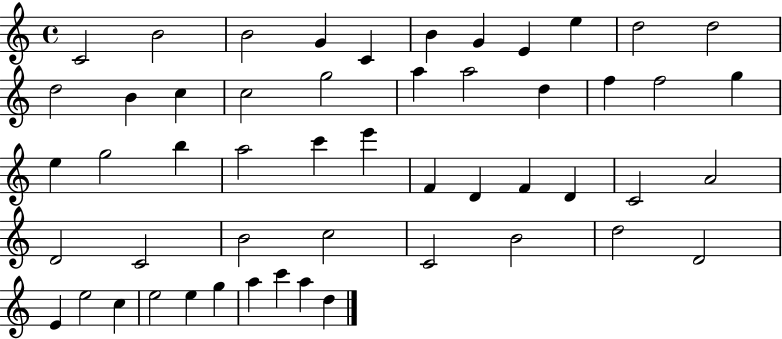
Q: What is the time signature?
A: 4/4